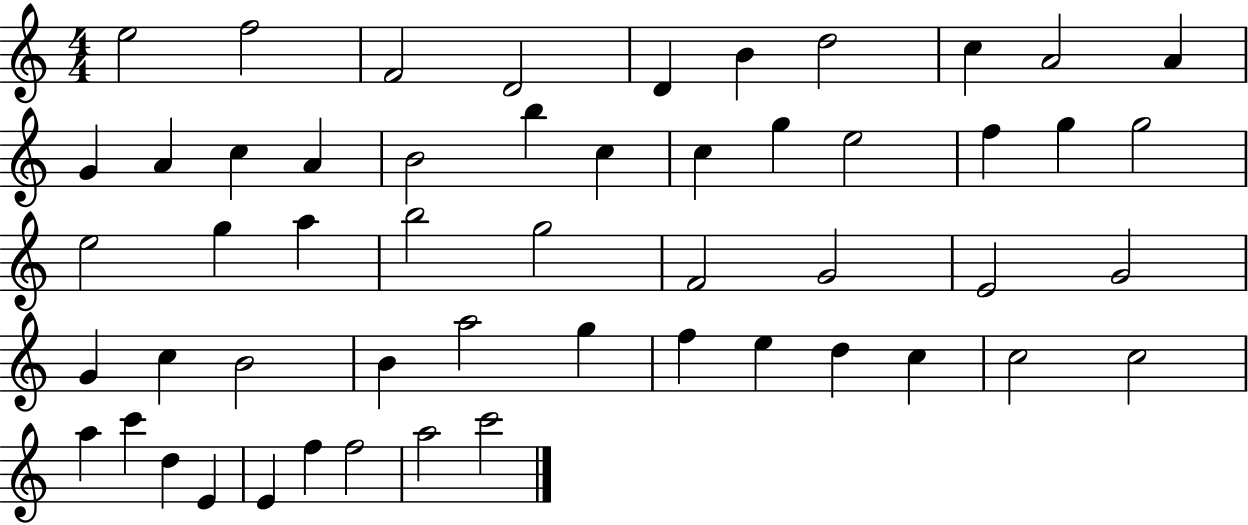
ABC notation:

X:1
T:
M:4/4
L:1/8
K:C
e4 f4 | F4 D4 | D2 B2 d4 | c2 A4 A2 |
G2 A2 c2 A2 | B4 b2 c2 | c2 g2 e4 | f2 g2 g4 |
e4 g2 a2 | b4 g4 | F4 G4 | E4 G4 |
G2 c2 B4 | B2 a4 g2 | f2 e2 d2 c2 | c4 c4 |
a2 c'2 d2 E2 | E2 f2 f4 | a4 c'4 |]